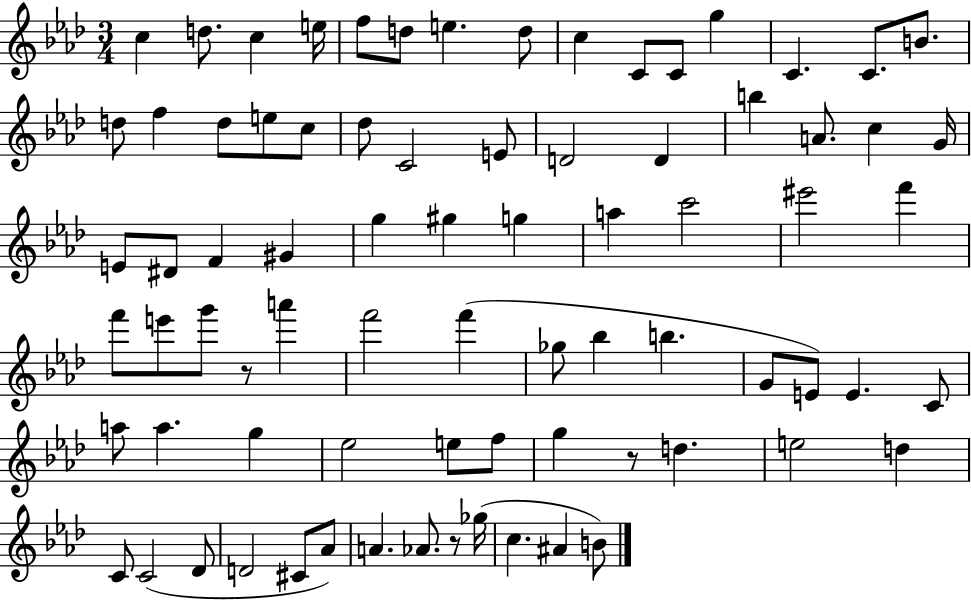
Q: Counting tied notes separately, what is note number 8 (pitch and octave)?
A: D5